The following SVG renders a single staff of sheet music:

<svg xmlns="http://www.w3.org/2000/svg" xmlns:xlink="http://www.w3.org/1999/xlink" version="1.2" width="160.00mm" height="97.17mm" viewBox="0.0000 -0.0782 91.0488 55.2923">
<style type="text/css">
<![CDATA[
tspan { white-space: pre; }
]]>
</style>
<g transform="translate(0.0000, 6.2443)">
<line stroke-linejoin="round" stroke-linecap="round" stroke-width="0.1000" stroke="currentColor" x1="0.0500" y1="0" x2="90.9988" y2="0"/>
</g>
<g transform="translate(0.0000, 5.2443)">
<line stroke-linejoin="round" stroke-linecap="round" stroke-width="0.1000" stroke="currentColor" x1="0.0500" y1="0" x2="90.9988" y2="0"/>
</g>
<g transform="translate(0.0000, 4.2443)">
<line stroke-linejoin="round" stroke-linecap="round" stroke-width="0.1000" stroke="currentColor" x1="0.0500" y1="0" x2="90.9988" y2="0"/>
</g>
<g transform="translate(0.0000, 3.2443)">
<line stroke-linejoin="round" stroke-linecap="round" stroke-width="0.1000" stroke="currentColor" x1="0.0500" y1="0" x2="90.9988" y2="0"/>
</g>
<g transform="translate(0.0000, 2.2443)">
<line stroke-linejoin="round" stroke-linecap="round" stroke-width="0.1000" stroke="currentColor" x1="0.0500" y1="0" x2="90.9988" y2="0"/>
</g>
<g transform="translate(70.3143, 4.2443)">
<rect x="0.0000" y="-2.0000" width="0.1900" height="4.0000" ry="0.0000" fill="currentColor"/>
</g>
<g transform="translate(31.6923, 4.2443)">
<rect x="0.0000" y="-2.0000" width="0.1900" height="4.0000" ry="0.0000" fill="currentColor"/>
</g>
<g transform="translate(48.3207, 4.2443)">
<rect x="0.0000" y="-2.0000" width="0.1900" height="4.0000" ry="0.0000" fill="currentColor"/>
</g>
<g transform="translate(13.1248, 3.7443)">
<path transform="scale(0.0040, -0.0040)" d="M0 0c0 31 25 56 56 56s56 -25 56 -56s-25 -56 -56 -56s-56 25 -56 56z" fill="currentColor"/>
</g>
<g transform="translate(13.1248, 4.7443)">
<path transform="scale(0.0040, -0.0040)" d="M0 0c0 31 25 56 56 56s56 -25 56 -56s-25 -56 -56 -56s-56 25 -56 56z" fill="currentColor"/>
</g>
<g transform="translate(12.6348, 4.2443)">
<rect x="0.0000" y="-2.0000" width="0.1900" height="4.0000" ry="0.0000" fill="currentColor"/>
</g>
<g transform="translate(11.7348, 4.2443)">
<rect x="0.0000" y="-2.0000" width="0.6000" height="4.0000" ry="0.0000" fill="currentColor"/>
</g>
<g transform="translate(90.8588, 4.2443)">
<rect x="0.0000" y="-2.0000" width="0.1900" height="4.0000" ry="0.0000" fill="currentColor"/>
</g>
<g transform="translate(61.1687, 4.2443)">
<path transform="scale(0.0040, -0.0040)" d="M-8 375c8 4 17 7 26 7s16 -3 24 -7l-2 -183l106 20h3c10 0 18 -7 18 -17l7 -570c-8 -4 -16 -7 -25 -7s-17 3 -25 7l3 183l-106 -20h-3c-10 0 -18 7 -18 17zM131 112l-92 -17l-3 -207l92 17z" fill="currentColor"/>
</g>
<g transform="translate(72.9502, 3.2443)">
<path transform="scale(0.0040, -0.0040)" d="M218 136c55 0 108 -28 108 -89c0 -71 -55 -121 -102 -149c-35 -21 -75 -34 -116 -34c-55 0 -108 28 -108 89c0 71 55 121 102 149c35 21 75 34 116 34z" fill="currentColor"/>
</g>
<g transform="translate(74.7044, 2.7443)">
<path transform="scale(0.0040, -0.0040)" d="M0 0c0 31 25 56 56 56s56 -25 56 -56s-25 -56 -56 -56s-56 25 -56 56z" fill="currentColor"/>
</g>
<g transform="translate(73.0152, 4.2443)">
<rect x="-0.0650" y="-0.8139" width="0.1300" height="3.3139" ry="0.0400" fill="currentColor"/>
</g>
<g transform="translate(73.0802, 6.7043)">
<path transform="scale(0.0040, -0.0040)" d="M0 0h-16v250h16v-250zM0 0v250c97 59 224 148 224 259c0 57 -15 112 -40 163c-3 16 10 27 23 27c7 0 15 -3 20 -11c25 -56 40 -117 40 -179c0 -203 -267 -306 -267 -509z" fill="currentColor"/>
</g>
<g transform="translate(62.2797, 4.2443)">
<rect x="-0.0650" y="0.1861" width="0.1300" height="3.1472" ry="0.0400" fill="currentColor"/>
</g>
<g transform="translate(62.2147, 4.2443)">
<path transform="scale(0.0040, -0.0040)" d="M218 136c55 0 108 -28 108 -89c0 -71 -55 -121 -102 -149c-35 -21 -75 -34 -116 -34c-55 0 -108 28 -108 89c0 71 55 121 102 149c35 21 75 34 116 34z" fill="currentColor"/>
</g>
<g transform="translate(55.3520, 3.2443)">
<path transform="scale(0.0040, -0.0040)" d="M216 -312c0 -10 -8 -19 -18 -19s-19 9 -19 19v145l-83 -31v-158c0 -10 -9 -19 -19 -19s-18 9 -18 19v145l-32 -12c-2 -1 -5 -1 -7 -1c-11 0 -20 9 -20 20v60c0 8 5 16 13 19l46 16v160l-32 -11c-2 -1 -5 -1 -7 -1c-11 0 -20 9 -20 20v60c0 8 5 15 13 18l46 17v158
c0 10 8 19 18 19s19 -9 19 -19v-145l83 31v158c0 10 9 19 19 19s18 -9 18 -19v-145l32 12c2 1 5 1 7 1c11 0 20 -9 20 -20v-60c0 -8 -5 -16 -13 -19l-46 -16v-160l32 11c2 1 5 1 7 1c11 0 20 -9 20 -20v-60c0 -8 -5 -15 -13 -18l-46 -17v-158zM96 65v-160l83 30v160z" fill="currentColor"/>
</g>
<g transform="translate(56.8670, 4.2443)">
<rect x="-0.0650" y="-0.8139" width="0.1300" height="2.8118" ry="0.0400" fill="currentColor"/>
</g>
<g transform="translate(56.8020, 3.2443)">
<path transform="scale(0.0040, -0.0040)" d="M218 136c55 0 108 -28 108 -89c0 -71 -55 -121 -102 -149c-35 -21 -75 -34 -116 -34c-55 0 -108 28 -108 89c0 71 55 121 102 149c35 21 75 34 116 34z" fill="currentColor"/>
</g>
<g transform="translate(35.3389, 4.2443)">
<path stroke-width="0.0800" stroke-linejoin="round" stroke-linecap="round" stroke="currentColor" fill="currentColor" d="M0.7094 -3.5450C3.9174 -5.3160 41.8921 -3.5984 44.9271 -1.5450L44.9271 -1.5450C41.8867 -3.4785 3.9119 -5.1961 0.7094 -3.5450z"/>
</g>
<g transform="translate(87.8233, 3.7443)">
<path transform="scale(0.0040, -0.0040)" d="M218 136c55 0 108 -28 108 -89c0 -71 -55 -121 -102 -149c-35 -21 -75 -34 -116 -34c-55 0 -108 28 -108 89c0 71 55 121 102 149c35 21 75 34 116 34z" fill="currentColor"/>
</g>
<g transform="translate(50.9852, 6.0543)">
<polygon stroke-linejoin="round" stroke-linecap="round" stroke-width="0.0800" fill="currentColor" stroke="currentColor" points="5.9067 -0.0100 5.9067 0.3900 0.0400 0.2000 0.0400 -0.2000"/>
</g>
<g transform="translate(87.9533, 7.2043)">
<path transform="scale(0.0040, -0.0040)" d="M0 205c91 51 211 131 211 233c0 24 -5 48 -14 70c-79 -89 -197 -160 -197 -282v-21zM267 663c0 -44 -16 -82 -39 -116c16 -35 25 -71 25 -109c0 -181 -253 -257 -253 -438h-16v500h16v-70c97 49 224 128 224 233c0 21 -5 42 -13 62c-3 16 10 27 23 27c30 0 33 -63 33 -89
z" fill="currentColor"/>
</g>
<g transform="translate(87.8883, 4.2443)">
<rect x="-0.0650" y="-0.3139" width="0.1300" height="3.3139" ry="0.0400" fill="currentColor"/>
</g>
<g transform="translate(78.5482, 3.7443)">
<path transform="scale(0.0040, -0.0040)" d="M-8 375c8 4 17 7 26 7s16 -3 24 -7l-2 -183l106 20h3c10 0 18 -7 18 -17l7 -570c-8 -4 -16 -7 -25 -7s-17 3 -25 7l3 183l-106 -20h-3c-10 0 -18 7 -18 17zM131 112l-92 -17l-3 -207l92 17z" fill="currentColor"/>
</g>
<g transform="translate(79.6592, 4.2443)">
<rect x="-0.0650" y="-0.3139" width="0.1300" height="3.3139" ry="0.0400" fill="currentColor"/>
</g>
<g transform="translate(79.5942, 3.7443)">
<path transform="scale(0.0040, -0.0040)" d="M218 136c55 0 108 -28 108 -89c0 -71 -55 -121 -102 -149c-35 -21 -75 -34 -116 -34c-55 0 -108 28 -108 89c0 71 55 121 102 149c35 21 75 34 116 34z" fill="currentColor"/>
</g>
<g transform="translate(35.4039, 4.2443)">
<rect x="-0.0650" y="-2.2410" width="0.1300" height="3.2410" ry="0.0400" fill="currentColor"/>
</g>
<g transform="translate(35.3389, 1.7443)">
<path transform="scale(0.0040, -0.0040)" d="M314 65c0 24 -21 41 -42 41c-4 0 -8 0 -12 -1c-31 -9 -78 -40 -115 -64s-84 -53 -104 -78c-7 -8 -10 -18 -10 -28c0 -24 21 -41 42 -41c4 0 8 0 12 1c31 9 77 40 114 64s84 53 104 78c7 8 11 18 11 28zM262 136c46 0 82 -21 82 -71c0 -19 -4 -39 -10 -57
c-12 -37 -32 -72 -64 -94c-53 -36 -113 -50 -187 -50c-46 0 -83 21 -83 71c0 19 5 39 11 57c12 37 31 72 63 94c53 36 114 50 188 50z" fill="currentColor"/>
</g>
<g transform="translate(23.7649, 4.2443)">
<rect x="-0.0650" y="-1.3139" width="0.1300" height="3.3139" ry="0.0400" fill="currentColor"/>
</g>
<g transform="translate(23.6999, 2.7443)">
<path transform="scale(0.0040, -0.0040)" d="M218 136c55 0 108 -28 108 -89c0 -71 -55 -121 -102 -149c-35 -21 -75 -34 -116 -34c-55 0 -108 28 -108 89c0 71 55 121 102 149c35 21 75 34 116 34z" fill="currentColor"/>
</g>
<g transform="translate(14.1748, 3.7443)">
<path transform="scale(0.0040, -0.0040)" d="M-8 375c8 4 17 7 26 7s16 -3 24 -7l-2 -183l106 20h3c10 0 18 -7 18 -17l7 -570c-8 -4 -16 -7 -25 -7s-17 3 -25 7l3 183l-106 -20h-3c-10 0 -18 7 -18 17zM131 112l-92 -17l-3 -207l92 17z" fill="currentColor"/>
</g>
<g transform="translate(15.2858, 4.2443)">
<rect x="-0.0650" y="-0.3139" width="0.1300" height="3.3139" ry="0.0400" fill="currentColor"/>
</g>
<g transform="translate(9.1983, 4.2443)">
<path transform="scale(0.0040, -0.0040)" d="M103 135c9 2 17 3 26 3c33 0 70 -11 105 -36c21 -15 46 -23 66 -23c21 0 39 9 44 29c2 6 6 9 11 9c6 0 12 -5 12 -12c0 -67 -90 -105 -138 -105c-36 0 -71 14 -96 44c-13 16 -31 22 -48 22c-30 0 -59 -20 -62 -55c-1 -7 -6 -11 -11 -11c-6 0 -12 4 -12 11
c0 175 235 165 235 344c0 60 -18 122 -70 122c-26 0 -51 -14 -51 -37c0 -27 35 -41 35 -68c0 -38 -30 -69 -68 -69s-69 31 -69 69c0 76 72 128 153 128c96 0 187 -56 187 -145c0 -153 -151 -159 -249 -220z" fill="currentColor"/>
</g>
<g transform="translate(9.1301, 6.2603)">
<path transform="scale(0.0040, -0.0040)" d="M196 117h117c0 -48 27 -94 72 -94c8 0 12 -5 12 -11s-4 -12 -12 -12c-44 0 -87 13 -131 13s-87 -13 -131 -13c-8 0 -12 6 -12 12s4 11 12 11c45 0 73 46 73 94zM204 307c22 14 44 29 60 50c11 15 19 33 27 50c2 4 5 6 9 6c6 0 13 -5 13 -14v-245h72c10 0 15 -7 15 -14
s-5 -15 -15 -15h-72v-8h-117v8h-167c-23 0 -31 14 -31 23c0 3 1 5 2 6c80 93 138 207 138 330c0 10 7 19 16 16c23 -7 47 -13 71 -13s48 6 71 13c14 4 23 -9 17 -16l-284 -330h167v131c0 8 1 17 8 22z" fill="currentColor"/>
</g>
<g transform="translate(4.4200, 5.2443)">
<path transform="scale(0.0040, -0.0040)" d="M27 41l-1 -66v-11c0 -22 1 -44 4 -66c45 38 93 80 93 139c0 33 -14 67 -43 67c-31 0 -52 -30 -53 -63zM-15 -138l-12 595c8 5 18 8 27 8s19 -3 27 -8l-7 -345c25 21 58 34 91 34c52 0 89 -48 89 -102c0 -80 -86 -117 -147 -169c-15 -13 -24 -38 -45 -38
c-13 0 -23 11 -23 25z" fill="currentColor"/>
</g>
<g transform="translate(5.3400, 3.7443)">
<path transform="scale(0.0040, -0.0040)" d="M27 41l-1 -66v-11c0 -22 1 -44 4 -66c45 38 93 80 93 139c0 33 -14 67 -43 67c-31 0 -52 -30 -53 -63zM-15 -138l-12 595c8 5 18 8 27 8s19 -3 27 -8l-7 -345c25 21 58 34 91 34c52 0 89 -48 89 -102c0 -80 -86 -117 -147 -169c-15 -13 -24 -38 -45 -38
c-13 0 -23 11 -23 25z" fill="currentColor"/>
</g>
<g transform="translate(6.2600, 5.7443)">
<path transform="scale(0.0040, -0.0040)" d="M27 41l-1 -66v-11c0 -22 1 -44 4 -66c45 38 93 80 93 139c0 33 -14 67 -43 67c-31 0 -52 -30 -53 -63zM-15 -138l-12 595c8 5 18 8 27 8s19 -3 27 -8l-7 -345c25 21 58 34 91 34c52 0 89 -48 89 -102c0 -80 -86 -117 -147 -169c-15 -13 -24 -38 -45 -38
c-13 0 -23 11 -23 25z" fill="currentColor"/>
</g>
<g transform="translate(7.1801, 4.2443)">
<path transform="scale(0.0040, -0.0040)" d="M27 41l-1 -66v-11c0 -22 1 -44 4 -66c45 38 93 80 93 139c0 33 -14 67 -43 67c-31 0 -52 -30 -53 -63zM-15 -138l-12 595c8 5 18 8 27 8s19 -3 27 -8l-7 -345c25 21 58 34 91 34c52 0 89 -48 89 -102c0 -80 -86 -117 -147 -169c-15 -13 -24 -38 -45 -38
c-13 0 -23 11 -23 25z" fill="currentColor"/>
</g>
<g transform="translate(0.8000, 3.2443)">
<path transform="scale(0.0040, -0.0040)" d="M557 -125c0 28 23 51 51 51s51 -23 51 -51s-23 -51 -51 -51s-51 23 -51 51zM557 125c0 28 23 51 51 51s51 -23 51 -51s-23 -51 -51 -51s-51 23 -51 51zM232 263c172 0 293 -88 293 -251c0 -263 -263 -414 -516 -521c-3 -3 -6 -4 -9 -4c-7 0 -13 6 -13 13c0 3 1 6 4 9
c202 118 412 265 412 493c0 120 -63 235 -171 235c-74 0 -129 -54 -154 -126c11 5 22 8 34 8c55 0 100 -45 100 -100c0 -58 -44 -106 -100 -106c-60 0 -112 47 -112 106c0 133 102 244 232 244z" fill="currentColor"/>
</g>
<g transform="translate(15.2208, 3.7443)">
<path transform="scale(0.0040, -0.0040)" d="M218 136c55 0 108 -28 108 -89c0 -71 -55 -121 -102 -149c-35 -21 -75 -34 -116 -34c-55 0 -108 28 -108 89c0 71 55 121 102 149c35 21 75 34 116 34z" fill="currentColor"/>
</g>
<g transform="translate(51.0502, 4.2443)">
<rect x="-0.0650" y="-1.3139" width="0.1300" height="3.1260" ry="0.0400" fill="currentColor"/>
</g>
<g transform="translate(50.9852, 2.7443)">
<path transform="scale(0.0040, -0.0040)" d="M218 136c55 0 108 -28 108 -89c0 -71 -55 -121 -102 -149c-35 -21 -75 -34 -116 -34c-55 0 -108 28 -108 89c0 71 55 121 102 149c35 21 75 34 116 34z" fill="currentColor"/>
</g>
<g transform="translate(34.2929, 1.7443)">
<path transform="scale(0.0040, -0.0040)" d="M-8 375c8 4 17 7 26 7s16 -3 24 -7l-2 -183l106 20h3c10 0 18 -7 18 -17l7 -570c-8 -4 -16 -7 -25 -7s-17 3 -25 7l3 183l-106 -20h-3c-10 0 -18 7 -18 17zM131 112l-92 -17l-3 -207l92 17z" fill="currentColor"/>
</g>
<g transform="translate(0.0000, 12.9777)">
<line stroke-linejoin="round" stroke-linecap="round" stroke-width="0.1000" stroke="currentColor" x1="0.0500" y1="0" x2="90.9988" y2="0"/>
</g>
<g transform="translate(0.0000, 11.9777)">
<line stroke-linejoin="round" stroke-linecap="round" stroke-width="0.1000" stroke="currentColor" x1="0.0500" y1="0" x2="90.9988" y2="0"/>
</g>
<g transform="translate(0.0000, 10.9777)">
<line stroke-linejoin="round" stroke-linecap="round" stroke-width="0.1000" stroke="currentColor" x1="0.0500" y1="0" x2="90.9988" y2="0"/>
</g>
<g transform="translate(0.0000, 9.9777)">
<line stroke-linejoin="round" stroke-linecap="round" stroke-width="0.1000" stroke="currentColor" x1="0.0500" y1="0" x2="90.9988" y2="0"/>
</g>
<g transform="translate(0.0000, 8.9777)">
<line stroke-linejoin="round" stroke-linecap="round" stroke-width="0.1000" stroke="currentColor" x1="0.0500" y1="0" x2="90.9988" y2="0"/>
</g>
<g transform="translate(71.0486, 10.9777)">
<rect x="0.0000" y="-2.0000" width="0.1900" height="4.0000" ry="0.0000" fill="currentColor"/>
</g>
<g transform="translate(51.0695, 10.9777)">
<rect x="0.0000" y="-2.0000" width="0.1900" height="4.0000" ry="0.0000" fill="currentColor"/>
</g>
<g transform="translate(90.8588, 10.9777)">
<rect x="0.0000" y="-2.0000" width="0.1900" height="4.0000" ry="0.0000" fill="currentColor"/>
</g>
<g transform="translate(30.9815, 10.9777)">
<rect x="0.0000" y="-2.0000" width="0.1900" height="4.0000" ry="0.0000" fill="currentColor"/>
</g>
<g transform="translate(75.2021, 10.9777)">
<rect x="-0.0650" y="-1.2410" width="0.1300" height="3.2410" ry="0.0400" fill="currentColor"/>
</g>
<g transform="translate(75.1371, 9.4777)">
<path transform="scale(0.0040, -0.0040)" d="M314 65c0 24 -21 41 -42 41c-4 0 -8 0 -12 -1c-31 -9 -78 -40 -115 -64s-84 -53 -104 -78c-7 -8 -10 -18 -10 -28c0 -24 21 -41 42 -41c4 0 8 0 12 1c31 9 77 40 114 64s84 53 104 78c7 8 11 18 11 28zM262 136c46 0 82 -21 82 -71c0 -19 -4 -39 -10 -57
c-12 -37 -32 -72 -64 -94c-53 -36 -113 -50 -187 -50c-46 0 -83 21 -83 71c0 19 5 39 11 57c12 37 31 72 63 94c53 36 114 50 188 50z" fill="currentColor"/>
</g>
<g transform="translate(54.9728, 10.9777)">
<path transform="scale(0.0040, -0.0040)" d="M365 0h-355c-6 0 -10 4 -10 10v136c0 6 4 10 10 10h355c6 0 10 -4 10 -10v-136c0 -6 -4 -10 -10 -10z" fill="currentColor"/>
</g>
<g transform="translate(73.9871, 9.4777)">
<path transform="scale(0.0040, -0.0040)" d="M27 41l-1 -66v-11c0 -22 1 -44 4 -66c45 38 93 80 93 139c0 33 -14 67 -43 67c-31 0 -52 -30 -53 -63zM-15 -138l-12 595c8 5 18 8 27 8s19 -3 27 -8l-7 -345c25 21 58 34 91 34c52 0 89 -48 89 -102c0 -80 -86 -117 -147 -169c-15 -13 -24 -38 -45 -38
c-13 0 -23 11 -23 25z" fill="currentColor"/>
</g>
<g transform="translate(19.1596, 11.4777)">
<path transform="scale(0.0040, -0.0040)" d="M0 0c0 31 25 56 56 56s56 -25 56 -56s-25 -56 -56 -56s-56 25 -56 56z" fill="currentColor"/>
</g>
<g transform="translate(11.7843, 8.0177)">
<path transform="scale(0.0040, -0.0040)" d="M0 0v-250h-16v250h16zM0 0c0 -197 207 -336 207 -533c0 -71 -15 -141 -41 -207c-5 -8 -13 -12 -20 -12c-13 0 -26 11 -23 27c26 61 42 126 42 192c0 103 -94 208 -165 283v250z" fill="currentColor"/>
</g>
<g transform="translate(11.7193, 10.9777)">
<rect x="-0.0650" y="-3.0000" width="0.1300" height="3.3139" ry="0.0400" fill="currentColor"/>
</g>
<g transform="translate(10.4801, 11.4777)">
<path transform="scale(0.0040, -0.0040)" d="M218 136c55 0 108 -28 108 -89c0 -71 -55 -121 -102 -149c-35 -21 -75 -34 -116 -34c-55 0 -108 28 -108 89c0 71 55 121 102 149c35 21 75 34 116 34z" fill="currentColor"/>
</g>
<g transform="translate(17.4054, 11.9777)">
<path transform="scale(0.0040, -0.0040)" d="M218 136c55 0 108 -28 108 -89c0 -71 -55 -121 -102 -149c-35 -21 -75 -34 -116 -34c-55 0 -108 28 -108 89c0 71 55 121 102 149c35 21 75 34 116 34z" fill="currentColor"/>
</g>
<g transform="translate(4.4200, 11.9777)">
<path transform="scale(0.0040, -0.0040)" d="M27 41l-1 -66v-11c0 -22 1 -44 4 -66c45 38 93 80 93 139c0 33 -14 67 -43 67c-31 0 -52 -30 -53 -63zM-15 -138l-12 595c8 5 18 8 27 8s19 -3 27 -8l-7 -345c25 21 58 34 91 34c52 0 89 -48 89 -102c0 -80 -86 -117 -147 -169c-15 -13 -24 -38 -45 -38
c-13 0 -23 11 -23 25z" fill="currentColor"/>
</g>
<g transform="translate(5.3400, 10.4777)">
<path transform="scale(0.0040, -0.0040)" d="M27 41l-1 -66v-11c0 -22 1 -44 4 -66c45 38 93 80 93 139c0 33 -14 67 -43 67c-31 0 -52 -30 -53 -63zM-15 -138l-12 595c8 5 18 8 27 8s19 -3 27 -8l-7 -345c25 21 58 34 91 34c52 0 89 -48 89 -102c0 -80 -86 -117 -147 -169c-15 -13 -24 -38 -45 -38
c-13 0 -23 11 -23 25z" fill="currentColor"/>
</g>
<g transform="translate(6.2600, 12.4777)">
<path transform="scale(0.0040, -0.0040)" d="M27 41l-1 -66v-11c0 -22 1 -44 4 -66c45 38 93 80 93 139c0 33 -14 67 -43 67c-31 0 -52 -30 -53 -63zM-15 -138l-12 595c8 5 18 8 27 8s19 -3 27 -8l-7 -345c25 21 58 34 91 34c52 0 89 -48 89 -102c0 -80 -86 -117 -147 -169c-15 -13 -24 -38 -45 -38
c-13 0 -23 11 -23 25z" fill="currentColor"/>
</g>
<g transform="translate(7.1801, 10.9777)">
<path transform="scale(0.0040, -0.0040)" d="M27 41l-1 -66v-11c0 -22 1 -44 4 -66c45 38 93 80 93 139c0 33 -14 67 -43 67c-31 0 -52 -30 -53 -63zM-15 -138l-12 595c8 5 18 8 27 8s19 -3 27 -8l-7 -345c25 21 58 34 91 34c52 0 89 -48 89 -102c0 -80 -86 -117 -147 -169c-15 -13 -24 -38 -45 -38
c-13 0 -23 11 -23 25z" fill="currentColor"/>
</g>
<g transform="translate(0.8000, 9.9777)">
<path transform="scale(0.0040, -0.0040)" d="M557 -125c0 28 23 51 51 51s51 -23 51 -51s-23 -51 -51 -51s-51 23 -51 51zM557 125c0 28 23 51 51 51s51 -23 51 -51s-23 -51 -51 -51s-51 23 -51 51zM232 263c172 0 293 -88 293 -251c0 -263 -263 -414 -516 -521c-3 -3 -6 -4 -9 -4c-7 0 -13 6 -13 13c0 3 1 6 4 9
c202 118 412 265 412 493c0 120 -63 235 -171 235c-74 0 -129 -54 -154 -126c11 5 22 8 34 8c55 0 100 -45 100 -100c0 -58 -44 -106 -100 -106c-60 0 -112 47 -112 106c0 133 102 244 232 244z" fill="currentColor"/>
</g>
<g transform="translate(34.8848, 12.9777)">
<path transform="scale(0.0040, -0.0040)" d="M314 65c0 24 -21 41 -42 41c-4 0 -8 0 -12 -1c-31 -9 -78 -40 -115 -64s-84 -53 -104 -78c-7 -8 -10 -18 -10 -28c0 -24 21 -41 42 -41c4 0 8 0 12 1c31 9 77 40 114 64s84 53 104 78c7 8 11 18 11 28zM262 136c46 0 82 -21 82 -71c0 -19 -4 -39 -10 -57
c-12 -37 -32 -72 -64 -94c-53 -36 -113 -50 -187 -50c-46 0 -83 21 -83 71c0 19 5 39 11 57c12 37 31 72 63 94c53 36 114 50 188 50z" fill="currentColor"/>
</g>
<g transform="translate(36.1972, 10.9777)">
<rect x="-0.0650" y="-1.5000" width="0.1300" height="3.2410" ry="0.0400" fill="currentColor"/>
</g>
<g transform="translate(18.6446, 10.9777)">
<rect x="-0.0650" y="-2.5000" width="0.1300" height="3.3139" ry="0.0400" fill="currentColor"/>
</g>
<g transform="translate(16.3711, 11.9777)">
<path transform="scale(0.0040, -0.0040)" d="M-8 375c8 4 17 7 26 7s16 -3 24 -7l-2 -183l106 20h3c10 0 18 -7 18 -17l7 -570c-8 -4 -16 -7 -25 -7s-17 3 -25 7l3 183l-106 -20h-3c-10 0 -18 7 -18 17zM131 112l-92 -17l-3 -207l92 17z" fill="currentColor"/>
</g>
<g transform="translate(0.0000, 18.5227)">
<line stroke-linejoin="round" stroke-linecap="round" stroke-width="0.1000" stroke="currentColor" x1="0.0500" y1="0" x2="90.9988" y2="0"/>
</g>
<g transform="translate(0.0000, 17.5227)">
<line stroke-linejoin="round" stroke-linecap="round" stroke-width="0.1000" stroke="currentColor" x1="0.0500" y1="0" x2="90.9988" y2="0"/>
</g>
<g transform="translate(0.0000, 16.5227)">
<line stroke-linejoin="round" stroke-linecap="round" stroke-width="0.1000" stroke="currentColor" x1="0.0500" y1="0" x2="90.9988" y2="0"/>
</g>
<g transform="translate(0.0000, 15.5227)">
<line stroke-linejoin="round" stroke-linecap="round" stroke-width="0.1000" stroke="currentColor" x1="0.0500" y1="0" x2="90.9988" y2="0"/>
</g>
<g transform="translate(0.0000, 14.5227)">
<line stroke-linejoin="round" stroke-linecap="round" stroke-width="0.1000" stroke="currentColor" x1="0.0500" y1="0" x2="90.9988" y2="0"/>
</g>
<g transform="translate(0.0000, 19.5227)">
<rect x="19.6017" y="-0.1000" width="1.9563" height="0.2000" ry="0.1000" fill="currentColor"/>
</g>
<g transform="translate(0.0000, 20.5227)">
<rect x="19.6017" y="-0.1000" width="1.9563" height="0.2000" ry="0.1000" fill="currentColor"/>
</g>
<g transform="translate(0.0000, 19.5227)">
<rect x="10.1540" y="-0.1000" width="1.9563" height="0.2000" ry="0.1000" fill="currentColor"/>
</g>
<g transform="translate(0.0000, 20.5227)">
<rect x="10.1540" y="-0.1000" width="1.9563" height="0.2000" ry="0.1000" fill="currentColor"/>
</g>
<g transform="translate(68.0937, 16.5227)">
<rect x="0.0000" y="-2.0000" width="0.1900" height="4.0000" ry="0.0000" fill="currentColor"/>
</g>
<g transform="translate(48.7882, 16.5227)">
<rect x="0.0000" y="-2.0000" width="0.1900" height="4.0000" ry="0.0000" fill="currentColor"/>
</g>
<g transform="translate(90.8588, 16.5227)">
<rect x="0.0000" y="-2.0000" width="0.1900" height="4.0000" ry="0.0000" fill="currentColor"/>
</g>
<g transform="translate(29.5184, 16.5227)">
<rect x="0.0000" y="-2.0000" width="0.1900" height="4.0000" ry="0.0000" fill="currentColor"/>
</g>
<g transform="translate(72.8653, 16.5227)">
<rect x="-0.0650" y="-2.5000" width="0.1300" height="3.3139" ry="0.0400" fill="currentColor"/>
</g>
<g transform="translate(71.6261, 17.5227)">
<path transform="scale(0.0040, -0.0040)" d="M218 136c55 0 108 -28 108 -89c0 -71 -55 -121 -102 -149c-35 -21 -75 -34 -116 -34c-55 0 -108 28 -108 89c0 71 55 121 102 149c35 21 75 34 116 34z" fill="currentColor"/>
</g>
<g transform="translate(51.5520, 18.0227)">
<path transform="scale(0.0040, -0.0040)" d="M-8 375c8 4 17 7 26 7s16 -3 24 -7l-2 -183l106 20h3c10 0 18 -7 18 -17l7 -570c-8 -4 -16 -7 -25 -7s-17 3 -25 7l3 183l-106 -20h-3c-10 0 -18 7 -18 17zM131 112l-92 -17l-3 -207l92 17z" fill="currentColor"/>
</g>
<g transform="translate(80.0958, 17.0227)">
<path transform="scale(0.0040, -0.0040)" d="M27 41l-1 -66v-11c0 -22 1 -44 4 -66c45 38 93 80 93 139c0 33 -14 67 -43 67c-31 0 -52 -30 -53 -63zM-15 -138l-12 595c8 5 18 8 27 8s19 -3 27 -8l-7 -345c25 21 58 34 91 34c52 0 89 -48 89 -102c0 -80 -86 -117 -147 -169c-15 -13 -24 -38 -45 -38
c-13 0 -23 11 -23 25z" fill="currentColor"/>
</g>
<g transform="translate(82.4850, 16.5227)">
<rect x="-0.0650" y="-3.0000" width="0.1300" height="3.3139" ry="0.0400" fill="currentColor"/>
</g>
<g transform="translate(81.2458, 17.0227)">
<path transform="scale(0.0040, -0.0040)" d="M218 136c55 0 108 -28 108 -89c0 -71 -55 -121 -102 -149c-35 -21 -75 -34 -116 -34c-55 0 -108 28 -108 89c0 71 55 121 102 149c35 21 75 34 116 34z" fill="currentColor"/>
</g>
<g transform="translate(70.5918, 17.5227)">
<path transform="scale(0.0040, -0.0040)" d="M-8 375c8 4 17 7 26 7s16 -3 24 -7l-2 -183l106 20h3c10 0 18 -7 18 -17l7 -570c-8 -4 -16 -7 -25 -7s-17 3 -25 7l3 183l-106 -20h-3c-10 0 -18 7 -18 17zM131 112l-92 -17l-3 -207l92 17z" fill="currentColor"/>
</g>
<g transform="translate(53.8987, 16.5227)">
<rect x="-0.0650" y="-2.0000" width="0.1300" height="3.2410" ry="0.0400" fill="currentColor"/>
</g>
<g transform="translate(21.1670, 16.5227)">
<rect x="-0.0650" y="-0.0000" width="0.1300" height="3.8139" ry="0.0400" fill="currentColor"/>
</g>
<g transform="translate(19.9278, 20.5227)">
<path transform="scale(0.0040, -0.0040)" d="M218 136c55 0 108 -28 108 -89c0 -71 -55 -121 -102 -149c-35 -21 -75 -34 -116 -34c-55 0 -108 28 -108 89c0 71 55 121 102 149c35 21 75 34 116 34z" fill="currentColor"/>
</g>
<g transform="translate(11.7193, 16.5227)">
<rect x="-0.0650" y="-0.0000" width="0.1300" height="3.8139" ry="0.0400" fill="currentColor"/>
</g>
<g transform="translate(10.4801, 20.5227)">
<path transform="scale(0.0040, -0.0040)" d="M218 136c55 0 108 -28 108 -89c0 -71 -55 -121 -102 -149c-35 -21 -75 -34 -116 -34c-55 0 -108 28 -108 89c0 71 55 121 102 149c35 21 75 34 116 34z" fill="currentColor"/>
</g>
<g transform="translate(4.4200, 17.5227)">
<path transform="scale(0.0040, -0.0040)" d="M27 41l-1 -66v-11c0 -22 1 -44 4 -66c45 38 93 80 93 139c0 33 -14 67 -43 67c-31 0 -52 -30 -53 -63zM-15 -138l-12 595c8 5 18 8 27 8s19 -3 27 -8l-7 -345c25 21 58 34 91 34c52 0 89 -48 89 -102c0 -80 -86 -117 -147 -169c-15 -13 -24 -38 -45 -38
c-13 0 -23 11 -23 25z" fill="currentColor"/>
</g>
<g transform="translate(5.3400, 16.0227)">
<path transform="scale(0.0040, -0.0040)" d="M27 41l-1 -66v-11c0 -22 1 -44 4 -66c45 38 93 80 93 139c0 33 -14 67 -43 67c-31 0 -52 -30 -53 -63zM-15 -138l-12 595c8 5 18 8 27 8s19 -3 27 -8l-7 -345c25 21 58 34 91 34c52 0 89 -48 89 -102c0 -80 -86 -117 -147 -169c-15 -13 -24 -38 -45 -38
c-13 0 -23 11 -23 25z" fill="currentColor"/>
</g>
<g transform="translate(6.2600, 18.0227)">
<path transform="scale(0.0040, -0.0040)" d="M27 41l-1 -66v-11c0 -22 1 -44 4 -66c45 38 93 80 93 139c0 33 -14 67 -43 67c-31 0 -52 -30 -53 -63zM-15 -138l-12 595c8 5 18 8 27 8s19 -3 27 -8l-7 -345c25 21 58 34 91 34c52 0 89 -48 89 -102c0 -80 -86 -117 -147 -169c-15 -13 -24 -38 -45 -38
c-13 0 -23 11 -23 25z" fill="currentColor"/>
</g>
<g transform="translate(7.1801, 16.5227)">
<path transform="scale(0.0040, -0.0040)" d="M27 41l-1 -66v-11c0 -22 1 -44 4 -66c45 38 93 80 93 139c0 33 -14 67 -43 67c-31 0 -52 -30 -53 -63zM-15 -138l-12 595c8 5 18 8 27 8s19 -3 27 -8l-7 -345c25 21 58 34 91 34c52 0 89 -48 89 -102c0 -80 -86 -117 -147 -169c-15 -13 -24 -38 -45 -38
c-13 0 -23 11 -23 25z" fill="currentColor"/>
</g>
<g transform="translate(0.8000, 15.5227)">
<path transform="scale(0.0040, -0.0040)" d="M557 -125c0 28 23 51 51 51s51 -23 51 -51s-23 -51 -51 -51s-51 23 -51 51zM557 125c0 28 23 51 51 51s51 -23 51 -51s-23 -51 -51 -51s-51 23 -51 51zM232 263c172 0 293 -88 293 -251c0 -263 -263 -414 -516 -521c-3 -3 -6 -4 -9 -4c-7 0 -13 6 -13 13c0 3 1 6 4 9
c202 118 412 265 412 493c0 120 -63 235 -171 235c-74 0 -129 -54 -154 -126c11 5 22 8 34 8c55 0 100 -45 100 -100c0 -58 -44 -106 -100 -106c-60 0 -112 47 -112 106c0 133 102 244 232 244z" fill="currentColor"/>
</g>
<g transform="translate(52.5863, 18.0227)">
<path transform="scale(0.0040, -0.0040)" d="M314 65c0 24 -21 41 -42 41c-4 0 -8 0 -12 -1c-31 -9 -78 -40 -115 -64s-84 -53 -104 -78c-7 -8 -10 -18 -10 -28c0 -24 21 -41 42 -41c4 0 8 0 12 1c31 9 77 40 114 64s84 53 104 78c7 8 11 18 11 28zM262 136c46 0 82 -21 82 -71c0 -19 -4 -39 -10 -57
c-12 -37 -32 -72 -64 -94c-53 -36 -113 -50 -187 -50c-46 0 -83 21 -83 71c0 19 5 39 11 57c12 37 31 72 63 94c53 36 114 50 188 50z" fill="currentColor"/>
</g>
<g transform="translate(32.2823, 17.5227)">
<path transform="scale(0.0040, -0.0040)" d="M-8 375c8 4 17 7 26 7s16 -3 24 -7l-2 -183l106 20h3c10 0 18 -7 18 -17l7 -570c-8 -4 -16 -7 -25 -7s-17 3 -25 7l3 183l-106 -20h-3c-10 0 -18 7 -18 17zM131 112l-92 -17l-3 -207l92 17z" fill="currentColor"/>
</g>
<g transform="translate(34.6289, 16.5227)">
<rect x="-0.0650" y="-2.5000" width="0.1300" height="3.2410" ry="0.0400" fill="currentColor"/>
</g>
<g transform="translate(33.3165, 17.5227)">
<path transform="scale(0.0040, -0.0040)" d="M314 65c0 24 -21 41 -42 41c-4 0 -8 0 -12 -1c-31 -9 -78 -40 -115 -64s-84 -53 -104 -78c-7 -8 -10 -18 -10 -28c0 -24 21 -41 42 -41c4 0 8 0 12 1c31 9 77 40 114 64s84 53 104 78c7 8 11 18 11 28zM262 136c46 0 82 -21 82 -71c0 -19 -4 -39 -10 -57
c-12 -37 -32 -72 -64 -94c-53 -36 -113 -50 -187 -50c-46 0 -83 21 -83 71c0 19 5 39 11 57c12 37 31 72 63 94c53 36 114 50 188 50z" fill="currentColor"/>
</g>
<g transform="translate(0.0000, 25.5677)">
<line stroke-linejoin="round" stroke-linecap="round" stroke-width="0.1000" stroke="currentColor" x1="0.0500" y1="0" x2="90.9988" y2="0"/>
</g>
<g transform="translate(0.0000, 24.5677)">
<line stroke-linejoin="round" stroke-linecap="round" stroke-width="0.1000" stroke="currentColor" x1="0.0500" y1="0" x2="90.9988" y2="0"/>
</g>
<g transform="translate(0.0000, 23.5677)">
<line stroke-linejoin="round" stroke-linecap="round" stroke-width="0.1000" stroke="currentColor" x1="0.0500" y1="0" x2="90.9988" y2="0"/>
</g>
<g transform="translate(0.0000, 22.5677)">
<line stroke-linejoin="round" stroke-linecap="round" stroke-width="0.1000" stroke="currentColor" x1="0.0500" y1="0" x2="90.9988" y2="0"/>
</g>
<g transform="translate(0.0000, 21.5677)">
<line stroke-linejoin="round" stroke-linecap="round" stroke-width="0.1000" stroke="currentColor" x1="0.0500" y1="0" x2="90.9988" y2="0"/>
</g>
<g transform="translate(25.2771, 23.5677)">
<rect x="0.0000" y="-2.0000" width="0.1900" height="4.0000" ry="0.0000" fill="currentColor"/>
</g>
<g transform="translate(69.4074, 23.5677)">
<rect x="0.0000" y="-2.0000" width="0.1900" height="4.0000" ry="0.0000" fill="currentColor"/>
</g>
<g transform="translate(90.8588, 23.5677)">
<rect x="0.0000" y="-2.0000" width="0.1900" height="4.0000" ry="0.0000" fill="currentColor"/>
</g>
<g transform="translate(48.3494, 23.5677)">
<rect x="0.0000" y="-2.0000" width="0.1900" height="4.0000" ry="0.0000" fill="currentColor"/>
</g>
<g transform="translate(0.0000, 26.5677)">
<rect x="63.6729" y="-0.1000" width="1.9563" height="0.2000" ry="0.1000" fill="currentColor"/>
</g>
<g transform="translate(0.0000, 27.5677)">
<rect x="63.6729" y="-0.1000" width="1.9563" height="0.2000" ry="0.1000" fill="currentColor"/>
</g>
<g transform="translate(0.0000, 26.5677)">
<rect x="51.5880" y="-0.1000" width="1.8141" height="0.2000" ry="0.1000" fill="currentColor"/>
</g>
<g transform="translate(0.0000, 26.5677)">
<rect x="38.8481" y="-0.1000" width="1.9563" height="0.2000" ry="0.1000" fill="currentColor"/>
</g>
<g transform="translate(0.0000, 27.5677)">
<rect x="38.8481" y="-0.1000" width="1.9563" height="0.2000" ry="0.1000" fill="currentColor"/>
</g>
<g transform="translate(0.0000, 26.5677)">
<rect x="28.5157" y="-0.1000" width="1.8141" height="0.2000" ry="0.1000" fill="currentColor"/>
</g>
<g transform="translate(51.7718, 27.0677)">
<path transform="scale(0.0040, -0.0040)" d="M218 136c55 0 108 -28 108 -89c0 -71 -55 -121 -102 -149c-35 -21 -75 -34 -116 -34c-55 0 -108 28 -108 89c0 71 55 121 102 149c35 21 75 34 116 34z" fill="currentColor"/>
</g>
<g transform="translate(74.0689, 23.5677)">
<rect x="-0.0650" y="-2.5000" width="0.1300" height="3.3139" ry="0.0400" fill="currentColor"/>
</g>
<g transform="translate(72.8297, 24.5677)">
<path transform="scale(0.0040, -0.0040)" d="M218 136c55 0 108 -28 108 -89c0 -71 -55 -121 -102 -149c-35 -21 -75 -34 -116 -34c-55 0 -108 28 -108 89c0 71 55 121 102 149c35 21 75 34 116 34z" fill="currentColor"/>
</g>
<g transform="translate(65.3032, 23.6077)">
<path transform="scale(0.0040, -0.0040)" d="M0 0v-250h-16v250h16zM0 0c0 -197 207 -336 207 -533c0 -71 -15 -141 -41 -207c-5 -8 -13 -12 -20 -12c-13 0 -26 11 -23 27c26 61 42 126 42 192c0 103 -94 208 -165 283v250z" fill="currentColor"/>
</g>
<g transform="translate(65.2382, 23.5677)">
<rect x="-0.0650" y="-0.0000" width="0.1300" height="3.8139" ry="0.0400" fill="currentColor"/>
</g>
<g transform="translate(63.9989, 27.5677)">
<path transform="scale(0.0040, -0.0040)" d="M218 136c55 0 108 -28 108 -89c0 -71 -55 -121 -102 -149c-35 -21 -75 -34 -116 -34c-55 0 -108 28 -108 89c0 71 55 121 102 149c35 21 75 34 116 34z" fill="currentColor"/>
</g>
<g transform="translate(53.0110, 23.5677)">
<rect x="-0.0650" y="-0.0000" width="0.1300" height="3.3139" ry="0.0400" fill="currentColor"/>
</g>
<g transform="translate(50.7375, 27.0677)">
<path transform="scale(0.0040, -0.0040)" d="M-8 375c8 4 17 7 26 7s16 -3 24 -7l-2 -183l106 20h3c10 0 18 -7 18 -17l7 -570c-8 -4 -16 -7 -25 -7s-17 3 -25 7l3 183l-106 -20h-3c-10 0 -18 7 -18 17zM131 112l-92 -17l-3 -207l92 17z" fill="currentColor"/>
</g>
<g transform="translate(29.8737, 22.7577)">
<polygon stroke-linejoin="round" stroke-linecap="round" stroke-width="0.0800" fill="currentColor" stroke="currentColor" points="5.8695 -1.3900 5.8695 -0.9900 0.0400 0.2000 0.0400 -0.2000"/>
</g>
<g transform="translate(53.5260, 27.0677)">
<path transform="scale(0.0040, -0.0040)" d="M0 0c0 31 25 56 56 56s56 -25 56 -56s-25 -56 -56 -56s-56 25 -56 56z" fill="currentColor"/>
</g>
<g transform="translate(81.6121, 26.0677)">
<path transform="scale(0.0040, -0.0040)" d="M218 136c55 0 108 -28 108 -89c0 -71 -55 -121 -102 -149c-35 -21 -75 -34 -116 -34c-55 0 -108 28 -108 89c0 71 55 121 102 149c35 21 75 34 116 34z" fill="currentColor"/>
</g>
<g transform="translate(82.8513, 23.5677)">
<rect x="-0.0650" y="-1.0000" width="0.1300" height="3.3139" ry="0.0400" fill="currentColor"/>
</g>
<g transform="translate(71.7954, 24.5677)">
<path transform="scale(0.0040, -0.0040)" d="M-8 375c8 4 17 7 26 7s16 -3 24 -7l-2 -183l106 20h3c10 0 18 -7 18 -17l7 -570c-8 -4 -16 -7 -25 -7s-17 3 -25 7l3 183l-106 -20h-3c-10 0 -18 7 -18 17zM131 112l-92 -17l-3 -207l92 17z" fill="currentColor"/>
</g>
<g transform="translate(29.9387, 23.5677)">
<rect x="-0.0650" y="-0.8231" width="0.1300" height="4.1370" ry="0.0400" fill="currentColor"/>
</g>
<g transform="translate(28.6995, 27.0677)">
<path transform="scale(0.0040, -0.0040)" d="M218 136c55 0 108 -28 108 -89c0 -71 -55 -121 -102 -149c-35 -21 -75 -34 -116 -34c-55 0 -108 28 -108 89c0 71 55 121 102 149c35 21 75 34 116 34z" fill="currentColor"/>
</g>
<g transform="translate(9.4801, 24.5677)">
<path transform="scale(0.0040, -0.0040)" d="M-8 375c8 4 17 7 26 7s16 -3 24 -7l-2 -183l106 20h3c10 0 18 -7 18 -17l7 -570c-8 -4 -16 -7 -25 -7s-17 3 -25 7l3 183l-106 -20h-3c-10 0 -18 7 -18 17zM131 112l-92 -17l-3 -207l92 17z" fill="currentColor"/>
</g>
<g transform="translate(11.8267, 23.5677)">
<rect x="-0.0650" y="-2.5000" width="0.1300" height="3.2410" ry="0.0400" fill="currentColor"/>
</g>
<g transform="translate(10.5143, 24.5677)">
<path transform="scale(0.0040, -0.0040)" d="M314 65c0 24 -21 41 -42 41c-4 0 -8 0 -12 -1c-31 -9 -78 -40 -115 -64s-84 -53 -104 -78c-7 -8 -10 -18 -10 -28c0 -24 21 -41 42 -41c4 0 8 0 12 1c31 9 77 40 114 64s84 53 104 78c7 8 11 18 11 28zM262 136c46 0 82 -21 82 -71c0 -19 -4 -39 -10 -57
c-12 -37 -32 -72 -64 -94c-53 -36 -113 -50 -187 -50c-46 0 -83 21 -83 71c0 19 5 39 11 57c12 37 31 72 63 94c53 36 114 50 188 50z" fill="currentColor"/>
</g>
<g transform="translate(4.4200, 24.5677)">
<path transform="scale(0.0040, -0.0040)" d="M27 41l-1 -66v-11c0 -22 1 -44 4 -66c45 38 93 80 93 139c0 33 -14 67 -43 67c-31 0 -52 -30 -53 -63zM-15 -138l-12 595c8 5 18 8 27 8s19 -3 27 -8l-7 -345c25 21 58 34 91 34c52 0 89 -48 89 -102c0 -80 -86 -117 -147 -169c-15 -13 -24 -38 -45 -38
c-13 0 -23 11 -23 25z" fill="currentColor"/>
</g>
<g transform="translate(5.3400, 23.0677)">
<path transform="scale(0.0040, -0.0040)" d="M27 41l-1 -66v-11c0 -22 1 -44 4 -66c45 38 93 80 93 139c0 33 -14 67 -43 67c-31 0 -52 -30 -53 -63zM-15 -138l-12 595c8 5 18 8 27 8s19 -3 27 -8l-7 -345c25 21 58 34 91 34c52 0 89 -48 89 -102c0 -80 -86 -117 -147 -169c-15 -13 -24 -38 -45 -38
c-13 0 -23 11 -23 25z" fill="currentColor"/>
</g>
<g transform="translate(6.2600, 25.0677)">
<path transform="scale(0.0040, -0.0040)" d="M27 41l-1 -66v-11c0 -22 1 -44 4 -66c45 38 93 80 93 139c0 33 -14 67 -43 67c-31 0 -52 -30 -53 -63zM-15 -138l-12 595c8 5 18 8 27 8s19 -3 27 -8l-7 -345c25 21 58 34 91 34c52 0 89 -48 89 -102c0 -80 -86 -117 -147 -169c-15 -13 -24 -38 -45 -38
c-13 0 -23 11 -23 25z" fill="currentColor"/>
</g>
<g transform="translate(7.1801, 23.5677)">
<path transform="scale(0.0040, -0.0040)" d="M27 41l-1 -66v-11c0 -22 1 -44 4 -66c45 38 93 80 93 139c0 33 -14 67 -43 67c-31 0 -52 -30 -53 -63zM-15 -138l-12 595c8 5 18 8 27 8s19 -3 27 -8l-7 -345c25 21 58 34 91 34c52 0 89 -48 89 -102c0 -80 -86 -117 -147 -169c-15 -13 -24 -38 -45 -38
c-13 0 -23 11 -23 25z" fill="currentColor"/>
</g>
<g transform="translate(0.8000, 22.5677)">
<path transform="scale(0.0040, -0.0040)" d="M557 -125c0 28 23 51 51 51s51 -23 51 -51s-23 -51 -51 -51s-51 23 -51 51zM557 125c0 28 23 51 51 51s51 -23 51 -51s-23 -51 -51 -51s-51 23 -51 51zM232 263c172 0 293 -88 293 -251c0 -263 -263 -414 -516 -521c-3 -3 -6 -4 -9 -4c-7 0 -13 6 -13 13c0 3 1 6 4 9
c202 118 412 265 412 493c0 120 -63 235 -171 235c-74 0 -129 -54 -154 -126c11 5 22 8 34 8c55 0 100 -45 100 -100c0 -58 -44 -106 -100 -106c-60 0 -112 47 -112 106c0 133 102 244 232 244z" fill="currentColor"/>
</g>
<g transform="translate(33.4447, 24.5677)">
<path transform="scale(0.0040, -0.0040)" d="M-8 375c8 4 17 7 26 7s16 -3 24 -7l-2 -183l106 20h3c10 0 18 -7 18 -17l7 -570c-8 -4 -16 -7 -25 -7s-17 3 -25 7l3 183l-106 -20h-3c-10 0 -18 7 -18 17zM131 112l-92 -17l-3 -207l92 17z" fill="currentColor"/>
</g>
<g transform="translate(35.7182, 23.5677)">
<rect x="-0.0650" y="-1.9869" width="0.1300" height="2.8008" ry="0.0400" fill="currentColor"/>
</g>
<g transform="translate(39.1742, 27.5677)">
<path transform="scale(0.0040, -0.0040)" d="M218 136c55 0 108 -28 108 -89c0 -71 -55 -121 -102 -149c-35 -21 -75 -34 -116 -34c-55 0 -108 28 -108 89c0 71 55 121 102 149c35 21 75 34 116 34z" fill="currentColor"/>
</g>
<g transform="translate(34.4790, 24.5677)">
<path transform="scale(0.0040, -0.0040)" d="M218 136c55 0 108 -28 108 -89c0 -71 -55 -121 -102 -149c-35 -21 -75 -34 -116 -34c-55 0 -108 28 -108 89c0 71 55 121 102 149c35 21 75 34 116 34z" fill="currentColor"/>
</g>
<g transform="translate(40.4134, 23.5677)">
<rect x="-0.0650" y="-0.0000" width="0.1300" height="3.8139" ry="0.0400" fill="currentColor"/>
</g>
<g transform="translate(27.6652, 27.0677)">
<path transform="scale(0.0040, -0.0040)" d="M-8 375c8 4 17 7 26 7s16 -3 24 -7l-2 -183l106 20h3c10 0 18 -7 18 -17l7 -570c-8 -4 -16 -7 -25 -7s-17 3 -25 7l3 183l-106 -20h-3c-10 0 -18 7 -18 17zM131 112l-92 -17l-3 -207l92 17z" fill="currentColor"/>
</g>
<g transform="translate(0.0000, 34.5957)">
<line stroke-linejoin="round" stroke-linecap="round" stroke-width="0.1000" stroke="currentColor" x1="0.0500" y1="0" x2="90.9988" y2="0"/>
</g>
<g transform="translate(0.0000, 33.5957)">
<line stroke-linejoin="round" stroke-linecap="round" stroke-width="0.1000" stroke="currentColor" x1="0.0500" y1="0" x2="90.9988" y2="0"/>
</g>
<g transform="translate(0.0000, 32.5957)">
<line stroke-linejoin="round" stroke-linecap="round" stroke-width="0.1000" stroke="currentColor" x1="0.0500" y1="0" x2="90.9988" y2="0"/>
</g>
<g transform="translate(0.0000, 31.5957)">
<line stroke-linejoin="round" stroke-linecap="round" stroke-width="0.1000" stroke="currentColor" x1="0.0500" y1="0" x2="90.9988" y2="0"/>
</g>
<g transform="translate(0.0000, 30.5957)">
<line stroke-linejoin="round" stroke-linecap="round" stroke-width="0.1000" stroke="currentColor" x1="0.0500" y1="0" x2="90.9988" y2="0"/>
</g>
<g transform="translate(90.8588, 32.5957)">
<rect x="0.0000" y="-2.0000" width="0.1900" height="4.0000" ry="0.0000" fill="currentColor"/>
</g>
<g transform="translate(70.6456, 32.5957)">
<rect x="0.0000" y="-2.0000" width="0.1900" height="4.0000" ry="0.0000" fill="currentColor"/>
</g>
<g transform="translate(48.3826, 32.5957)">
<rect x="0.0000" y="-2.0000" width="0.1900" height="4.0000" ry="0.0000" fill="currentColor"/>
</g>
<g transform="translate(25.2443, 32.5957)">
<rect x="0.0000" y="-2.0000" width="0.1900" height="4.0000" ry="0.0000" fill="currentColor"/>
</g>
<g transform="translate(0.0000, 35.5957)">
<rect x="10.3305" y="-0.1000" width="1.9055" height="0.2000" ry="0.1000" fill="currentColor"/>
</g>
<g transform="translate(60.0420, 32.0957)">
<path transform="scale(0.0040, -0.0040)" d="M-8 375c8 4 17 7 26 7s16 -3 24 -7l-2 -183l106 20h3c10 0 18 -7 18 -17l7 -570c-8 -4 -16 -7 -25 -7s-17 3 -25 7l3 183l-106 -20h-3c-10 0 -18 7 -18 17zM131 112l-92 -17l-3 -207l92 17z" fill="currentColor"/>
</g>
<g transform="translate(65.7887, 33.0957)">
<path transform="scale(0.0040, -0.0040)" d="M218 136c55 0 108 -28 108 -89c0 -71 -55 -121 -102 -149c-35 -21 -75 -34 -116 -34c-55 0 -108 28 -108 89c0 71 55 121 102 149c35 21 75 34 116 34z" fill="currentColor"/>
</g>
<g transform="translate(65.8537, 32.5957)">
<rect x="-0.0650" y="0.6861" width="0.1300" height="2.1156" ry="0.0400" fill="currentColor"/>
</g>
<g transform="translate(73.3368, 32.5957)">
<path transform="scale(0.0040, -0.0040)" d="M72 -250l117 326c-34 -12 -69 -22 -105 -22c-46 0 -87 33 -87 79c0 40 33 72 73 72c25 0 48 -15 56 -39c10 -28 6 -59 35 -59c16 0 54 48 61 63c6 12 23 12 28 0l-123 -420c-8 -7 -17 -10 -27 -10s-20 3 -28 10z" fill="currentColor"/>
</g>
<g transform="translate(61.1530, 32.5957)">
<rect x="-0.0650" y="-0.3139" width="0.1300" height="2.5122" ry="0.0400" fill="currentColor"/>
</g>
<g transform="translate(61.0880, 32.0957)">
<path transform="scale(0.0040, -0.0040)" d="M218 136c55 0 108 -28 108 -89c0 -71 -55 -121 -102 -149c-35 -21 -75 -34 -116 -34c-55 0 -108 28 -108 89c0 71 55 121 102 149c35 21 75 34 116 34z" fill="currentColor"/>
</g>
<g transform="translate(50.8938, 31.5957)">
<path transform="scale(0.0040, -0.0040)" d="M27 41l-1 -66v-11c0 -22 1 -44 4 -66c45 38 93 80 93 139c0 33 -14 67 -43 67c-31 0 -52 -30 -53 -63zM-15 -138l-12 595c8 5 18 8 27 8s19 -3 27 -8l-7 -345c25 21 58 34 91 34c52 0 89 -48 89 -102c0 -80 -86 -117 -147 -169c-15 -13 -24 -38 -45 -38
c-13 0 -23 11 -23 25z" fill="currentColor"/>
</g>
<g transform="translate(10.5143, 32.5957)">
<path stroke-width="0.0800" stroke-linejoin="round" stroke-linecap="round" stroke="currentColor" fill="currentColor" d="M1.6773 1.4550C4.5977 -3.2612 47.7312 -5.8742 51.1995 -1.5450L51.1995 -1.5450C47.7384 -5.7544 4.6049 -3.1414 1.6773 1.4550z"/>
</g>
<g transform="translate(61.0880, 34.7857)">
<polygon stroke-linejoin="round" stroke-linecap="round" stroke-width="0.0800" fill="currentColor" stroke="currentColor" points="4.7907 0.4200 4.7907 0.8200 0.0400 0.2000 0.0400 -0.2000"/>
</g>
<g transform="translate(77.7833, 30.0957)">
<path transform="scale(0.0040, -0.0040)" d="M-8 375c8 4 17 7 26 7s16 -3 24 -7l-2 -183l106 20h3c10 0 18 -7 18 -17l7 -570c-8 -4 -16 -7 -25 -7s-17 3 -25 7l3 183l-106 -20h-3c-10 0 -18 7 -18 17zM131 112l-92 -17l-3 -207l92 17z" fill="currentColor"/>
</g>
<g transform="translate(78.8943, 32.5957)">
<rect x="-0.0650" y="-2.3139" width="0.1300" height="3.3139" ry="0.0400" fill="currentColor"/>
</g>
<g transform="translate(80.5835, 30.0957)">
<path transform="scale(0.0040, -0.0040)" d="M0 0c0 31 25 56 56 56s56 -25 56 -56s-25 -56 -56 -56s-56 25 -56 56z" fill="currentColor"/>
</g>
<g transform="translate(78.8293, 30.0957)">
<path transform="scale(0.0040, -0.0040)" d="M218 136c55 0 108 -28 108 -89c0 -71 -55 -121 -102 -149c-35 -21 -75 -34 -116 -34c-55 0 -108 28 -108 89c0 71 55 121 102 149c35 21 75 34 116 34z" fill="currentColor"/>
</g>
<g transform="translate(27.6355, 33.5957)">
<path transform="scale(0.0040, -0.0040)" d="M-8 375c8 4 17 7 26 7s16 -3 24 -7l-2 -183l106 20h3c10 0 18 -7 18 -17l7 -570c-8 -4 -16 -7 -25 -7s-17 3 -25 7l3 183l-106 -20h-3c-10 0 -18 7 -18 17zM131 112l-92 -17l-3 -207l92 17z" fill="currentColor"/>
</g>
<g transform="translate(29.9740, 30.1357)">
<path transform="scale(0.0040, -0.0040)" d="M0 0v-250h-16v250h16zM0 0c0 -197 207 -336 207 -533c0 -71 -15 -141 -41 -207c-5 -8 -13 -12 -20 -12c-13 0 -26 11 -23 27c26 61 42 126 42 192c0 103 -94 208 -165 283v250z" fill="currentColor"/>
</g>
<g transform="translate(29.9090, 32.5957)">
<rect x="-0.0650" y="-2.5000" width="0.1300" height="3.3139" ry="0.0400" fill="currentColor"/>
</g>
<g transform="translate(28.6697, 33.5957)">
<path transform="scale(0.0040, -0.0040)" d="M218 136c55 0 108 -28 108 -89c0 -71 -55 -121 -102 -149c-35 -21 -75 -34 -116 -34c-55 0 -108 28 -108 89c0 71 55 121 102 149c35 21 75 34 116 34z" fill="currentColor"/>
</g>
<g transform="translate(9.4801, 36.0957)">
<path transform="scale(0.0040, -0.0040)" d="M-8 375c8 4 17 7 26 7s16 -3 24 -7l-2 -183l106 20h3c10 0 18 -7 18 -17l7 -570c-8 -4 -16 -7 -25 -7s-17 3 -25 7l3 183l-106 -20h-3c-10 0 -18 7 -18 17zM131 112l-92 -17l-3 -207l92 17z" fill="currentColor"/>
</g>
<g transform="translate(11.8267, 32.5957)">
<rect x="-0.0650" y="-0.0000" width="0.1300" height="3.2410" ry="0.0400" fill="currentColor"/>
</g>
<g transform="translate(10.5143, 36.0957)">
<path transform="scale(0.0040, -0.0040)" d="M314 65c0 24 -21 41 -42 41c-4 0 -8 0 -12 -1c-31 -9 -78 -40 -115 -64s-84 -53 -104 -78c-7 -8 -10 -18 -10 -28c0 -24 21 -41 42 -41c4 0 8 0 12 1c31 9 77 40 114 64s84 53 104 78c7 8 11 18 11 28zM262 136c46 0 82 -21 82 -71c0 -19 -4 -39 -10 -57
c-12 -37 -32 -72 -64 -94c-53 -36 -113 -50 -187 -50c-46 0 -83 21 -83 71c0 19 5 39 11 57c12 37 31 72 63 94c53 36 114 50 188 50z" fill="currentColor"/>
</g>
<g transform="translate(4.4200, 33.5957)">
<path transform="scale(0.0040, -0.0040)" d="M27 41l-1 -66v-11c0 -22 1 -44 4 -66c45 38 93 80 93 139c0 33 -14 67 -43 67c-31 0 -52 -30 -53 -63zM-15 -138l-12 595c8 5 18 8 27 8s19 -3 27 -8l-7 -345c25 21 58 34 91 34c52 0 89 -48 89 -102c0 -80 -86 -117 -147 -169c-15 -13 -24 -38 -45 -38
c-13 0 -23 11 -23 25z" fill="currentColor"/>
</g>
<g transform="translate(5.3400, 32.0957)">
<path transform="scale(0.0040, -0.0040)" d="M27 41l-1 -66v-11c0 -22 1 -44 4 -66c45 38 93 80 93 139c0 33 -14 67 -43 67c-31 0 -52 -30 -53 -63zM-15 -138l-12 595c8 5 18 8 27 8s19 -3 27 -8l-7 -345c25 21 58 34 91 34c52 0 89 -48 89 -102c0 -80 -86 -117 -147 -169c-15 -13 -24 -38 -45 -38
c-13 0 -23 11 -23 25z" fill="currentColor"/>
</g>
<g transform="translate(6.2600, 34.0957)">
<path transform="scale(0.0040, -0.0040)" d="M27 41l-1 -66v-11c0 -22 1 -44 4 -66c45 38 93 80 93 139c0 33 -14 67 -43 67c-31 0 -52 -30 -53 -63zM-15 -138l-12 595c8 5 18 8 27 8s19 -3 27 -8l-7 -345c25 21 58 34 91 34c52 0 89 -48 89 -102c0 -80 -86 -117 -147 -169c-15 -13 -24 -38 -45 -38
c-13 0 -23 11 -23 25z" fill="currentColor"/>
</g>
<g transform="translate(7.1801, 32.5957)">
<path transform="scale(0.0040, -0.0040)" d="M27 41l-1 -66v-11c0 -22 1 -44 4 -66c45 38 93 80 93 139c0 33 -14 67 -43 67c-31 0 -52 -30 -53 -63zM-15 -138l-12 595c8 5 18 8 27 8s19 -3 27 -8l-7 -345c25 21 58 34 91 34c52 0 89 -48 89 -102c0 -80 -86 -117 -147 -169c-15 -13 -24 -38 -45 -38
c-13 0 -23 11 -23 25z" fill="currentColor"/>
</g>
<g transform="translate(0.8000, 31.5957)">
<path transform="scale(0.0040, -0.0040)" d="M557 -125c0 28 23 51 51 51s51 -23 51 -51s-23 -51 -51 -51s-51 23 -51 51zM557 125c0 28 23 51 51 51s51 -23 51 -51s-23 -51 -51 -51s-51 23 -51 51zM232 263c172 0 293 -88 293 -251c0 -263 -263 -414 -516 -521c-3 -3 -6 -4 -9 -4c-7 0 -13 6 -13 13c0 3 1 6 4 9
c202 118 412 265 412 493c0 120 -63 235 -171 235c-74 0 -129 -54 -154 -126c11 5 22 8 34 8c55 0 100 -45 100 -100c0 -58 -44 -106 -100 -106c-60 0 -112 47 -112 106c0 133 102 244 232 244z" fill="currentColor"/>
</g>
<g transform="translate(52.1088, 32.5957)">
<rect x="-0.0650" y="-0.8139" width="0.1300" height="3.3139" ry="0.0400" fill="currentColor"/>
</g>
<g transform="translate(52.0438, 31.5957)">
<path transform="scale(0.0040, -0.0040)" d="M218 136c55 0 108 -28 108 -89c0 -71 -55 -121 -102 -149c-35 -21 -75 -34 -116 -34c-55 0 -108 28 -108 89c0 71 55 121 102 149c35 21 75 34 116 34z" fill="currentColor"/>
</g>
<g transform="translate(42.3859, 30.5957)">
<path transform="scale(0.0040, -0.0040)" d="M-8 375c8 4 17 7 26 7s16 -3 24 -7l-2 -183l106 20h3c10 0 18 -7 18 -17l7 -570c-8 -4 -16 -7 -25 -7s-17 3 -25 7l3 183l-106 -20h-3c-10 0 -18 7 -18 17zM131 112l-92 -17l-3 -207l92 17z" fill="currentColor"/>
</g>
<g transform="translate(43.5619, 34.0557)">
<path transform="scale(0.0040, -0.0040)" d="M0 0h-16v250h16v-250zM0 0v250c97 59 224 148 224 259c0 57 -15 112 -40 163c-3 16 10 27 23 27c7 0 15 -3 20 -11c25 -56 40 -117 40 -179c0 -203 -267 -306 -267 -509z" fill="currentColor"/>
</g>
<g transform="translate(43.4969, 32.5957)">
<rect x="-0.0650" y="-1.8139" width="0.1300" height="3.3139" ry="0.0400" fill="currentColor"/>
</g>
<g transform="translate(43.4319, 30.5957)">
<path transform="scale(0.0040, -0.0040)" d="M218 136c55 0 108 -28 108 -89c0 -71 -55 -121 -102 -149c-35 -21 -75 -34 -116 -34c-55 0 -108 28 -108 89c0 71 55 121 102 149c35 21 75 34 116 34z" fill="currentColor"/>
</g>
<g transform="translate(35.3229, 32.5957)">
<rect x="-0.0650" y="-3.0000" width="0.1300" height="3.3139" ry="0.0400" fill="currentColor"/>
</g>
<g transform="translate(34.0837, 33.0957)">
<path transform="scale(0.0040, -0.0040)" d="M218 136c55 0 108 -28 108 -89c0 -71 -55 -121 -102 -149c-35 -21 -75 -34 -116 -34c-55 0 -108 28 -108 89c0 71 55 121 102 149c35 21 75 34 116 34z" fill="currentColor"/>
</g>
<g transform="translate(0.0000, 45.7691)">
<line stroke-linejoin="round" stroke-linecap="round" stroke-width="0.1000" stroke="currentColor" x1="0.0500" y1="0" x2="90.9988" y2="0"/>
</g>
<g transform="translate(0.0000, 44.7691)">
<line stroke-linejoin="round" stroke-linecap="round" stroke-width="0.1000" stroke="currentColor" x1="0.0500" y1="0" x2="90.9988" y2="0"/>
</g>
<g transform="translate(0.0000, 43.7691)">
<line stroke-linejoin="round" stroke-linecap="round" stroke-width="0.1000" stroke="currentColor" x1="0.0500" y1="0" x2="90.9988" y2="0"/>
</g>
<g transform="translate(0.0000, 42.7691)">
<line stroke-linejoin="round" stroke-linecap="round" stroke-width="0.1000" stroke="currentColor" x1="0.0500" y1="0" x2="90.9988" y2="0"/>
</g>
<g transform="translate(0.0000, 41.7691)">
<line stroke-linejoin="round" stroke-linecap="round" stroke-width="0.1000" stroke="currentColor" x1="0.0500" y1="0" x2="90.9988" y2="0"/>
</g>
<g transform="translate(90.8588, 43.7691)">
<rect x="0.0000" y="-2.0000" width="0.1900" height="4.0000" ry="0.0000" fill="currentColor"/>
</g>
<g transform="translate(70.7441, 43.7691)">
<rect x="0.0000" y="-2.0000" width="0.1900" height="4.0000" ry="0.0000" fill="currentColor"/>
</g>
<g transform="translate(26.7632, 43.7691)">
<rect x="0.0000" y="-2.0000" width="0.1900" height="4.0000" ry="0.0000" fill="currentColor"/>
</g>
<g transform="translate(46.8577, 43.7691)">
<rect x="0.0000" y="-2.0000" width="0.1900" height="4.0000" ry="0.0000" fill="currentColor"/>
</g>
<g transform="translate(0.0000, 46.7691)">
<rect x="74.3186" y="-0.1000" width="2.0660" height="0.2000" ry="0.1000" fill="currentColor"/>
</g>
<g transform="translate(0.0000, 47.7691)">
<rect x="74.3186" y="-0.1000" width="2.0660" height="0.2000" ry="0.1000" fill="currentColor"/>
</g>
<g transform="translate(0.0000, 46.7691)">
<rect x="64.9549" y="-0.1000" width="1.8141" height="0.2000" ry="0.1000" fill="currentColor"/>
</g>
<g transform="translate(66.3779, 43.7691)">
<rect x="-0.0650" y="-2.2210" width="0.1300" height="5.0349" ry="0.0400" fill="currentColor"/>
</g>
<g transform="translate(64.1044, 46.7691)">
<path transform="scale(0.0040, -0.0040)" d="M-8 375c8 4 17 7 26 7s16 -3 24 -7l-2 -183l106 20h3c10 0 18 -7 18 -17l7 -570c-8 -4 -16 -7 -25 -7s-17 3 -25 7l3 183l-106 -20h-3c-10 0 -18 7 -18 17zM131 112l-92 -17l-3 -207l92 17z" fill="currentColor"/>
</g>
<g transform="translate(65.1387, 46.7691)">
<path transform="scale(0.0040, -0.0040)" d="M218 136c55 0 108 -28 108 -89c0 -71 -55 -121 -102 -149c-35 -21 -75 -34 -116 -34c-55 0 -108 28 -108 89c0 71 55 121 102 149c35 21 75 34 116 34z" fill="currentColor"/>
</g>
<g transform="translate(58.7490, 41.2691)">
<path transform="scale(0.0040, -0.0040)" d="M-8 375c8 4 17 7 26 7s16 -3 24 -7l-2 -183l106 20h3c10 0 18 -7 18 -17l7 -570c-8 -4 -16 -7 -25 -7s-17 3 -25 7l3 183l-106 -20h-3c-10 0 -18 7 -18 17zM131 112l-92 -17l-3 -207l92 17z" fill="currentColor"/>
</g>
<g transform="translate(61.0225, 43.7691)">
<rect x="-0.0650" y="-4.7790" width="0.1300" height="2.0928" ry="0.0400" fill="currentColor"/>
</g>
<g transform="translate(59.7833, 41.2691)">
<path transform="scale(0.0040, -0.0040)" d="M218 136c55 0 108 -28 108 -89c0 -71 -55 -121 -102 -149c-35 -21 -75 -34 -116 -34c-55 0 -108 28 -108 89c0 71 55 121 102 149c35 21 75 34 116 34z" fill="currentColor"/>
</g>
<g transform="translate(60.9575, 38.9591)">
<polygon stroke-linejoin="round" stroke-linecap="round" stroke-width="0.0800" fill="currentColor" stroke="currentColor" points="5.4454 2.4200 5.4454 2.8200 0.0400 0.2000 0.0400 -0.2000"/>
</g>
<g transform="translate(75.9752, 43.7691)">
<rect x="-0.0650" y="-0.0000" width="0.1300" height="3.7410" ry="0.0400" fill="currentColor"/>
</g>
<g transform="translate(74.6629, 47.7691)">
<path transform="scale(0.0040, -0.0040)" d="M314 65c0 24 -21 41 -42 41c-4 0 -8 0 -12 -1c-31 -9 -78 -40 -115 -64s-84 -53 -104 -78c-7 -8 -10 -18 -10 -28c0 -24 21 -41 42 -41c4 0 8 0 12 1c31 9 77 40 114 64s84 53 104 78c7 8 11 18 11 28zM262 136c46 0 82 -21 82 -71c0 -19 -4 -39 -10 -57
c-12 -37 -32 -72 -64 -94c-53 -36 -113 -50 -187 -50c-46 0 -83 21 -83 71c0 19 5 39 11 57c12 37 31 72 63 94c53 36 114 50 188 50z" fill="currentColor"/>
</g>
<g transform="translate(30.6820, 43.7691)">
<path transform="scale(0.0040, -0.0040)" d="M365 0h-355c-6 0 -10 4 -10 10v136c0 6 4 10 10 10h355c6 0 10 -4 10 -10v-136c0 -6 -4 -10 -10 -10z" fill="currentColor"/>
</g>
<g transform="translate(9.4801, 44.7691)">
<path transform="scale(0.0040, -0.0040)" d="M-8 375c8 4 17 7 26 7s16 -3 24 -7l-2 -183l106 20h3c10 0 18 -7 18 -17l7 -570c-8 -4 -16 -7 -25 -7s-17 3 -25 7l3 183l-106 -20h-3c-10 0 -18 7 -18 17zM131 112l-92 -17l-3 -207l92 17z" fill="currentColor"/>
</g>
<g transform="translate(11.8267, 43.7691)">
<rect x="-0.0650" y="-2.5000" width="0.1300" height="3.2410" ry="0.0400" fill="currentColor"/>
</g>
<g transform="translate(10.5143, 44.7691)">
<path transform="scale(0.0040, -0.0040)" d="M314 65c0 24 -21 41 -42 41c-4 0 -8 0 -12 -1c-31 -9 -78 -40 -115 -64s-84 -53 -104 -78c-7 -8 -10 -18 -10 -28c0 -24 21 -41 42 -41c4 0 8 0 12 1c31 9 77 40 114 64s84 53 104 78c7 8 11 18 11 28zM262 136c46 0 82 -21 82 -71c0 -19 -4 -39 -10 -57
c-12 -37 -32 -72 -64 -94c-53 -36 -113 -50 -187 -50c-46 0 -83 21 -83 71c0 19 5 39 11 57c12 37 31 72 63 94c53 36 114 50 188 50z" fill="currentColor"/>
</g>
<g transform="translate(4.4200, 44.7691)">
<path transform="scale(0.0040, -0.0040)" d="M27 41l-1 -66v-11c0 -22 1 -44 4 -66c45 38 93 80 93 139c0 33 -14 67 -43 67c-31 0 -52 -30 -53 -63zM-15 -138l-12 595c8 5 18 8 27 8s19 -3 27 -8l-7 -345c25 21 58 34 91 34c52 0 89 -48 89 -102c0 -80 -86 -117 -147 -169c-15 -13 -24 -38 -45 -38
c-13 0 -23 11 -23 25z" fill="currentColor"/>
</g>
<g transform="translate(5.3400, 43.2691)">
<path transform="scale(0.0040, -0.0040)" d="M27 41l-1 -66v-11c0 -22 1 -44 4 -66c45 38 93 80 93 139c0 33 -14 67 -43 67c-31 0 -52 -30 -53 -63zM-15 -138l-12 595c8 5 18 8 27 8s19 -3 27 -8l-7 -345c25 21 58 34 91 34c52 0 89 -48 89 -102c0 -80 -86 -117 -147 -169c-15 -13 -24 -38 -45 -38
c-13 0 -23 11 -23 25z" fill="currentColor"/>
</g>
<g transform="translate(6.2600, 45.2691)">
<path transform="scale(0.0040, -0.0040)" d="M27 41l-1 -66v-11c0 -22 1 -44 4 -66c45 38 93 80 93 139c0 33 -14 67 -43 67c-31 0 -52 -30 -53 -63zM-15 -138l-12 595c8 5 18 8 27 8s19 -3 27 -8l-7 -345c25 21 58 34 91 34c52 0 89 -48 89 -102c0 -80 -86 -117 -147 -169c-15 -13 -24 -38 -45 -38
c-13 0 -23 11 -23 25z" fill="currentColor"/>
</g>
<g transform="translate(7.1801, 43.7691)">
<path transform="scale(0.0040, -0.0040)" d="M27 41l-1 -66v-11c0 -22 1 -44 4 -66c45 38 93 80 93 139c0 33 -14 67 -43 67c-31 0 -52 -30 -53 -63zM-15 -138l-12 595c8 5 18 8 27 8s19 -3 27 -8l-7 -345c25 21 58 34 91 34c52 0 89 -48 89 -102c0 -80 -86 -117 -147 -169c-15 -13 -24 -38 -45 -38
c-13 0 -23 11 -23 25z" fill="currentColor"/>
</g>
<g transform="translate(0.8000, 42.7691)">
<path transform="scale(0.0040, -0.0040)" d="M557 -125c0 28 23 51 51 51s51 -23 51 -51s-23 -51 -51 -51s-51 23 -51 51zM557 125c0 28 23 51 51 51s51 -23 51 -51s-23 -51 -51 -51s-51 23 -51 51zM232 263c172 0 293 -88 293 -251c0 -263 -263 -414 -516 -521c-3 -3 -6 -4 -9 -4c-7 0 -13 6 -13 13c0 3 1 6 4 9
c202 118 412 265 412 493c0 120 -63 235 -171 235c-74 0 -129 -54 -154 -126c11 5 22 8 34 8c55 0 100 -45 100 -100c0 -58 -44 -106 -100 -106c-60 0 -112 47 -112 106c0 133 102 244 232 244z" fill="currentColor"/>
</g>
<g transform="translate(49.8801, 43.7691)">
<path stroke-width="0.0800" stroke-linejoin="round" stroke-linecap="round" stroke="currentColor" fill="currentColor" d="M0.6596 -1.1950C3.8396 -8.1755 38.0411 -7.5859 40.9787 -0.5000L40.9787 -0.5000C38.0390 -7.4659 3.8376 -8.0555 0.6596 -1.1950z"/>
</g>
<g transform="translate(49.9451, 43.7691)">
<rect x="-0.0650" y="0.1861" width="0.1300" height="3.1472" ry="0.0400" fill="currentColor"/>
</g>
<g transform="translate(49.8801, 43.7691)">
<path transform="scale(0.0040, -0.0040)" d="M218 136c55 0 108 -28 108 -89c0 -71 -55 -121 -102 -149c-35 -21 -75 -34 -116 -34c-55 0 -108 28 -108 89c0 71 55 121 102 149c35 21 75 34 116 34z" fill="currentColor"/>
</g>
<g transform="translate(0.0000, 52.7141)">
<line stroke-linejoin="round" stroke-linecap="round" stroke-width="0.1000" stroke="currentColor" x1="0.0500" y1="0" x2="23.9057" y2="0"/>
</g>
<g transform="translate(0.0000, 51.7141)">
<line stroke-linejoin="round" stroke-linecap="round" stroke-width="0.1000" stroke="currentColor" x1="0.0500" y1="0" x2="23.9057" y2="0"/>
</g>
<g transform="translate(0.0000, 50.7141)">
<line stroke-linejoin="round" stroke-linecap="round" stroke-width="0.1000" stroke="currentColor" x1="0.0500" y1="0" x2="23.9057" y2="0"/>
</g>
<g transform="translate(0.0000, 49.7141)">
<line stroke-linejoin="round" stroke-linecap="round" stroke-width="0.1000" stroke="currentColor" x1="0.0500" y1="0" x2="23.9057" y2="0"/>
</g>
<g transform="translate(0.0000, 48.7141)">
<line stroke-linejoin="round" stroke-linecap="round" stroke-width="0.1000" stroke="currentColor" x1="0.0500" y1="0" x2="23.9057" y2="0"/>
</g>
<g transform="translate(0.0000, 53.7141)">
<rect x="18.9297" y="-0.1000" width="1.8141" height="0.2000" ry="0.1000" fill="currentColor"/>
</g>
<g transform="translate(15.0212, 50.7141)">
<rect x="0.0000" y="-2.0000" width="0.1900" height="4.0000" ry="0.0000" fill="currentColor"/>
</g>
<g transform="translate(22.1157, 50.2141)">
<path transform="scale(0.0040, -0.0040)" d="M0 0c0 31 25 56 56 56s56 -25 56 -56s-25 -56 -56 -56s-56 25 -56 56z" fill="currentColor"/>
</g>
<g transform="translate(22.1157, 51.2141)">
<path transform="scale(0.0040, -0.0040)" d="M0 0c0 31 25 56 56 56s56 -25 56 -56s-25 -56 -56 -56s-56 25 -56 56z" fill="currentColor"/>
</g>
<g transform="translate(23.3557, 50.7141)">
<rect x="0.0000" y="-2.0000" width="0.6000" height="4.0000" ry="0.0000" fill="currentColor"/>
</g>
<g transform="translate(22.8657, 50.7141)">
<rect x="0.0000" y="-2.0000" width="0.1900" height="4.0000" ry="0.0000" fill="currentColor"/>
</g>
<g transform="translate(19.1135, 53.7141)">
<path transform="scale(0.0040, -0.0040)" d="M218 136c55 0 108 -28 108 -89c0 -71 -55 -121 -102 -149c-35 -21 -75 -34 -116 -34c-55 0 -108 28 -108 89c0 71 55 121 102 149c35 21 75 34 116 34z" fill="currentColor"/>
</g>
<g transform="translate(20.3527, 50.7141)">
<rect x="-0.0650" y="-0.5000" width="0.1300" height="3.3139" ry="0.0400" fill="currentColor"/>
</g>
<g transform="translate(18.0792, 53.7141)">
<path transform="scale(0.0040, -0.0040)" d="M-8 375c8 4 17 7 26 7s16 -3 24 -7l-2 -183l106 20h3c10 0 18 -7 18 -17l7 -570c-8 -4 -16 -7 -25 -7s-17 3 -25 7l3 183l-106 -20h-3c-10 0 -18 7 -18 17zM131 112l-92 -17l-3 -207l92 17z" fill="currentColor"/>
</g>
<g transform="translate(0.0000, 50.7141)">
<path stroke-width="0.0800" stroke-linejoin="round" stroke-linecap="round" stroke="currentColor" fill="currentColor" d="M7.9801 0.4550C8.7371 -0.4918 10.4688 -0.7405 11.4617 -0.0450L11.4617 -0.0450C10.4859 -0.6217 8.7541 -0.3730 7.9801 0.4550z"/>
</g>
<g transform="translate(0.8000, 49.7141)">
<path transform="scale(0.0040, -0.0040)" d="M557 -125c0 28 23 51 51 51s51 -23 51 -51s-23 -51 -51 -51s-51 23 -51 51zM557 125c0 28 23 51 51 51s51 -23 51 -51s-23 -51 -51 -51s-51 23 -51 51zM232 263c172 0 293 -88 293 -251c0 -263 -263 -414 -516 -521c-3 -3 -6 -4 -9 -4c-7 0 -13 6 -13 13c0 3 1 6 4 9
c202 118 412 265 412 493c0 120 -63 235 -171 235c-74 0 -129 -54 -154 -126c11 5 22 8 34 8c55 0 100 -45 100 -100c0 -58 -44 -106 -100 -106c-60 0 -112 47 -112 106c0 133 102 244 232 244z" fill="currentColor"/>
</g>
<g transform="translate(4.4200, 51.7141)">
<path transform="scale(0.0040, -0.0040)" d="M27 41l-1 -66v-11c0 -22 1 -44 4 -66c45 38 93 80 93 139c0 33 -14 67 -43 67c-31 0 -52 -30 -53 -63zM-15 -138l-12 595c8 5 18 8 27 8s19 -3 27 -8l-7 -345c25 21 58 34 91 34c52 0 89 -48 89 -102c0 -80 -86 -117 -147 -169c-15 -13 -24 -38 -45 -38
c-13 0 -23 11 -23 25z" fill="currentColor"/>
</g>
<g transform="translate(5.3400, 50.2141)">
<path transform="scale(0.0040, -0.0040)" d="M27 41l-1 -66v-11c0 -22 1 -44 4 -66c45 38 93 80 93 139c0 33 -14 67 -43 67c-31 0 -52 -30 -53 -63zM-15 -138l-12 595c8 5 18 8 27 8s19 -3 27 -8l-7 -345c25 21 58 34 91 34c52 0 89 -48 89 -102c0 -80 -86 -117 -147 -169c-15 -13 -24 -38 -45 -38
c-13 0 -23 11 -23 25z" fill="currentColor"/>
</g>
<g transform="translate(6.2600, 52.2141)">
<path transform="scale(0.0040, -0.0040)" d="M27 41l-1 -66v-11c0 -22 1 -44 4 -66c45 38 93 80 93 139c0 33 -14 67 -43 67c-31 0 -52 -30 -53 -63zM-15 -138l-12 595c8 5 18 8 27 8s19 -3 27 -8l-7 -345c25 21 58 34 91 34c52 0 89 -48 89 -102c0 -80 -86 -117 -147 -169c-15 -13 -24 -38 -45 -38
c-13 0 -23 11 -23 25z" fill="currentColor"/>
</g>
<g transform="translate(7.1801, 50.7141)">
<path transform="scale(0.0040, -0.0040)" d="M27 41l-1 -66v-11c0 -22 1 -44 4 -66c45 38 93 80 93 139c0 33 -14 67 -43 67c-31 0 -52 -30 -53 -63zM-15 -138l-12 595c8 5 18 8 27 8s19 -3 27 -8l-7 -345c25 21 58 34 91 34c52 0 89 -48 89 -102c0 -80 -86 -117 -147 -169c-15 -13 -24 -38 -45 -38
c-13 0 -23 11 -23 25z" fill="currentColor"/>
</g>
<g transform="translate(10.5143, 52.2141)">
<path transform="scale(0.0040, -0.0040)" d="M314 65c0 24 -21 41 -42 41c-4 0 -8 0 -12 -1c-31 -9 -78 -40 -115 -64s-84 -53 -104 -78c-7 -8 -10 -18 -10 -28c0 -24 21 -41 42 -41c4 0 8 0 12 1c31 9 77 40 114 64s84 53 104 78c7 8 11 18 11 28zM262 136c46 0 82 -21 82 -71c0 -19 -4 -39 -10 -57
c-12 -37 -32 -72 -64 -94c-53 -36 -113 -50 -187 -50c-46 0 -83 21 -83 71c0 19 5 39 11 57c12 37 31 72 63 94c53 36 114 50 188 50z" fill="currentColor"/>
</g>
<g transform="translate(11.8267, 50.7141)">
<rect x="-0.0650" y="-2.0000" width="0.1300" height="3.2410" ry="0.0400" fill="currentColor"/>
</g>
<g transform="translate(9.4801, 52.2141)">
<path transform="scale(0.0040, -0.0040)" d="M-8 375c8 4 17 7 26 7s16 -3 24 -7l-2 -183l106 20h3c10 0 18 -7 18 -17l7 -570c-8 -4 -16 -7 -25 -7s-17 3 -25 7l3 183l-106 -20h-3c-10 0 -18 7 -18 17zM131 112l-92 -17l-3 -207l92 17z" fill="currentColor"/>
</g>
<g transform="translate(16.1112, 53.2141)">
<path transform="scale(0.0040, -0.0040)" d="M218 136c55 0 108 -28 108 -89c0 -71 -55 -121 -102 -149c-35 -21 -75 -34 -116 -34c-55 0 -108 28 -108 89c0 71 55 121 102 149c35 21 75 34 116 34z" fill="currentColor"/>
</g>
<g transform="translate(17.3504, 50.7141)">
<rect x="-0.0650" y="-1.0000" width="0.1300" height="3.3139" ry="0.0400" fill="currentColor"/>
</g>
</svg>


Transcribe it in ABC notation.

X:1
T:
M:2/4
L:1/8
K:Ab clef=bass
|: =E,2 G,2 | (=B,4 | G, ^F, =D,2 | F,3/2 =E,2) =E,/2 |
C, =B,,3 | G,,4 | z4 | _G,4 |
C,,2 C,,2 | =B,,4 | =A,,4 | =B,,2 _C,2 |
=B,,4 | =D,, =B,, C,,2 | =D,,3 C,, | =B,,2 F,,2 |
(=D,,4 | =B,, C,2 =A, | _F,2 =E,) C, | z =B,3 |
=B,,4 | z4 | (D,2 =B, =E,, | C,,4 |
=A,,4) | F,,2 =E,,2 :|